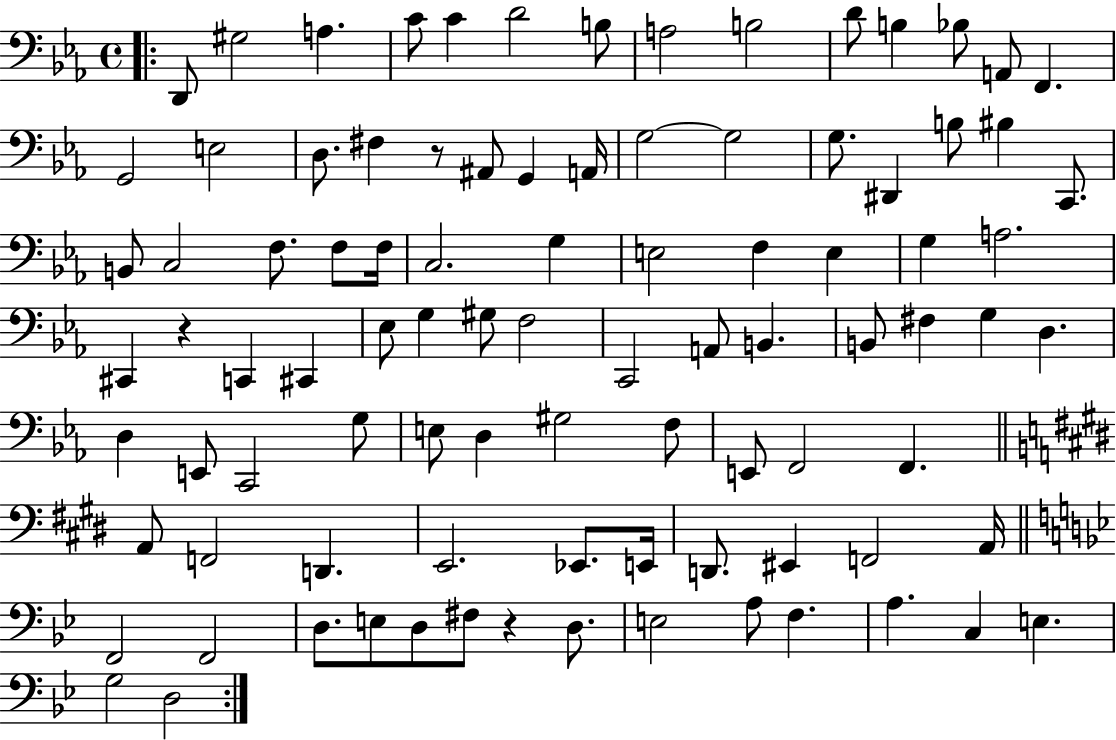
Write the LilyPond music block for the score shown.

{
  \clef bass
  \time 4/4
  \defaultTimeSignature
  \key ees \major
  \repeat volta 2 { \bar ".|:" d,8 gis2 a4. | c'8 c'4 d'2 b8 | a2 b2 | d'8 b4 bes8 a,8 f,4. | \break g,2 e2 | d8. fis4 r8 ais,8 g,4 a,16 | g2~ g2 | g8. dis,4 b8 bis4 c,8. | \break b,8 c2 f8. f8 f16 | c2. g4 | e2 f4 e4 | g4 a2. | \break cis,4 r4 c,4 cis,4 | ees8 g4 gis8 f2 | c,2 a,8 b,4. | b,8 fis4 g4 d4. | \break d4 e,8 c,2 g8 | e8 d4 gis2 f8 | e,8 f,2 f,4. | \bar "||" \break \key e \major a,8 f,2 d,4. | e,2. ees,8. e,16 | d,8. eis,4 f,2 a,16 | \bar "||" \break \key bes \major f,2 f,2 | d8. e8 d8 fis8 r4 d8. | e2 a8 f4. | a4. c4 e4. | \break g2 d2 | }
}